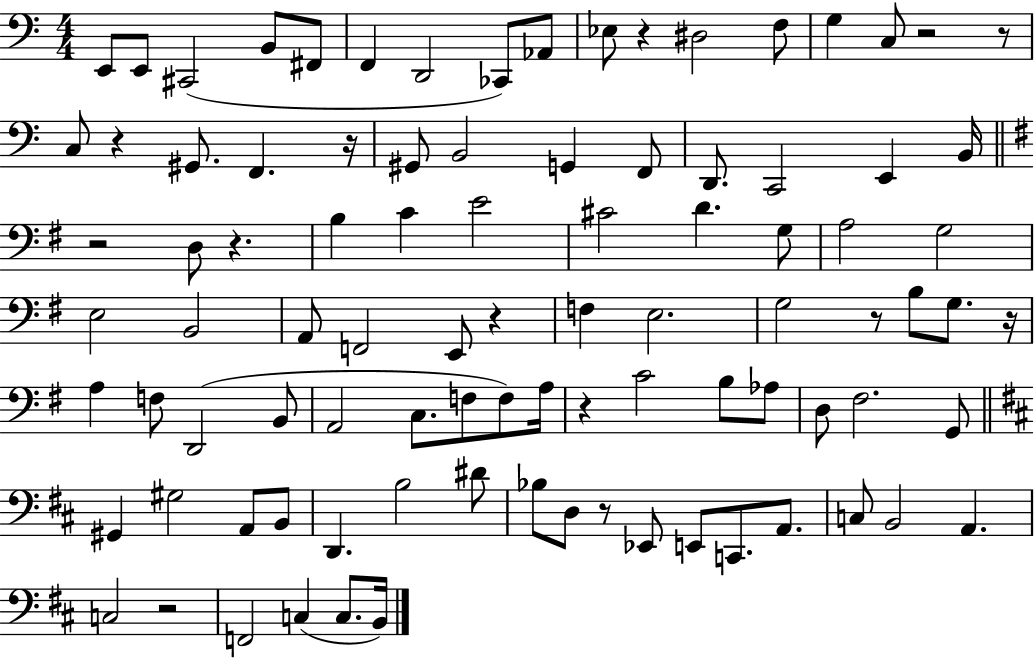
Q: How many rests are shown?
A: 13